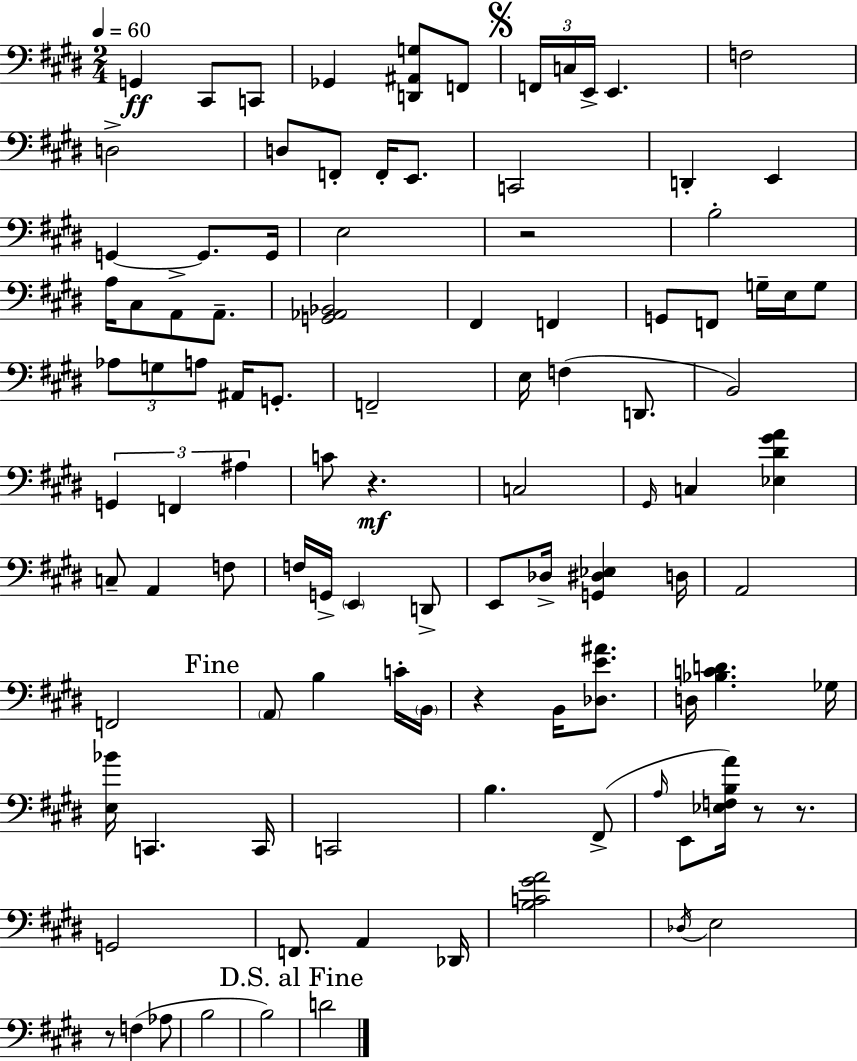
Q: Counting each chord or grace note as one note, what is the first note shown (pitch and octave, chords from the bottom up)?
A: G2